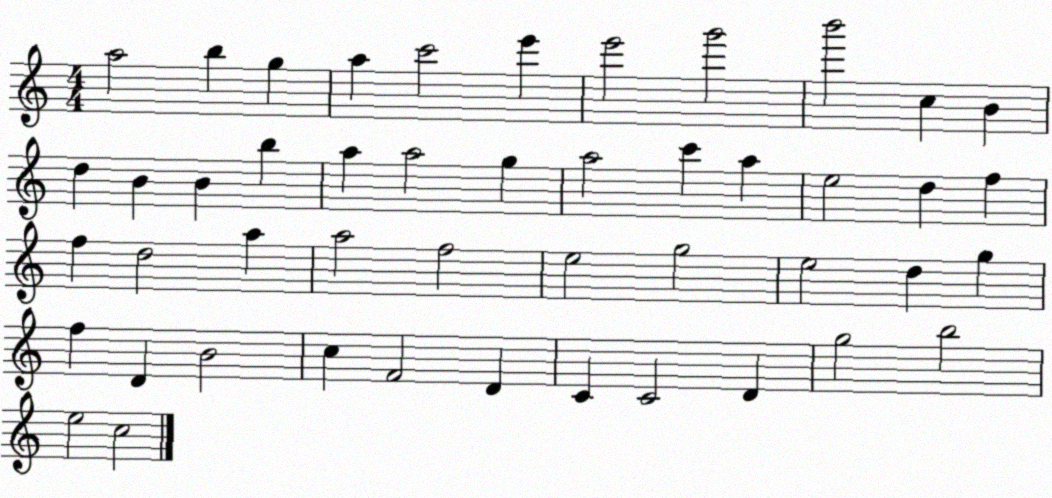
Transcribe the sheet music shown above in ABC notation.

X:1
T:
M:4/4
L:1/8
K:C
a4 b2 g2 | a2 c'4 e'2 | e'4 g'4 | b'4 c2 B2 |
d2 B2 B2 b2 | a2 a4 g2 | a4 c'2 a2 | e4 d2 f2 |
f2 d4 a2 | a4 f4 | e4 g4 | e4 d2 g2 |
f2 D2 B4 | c2 F4 D2 | C2 C4 D2 | g4 b4 |
e4 c4 |]